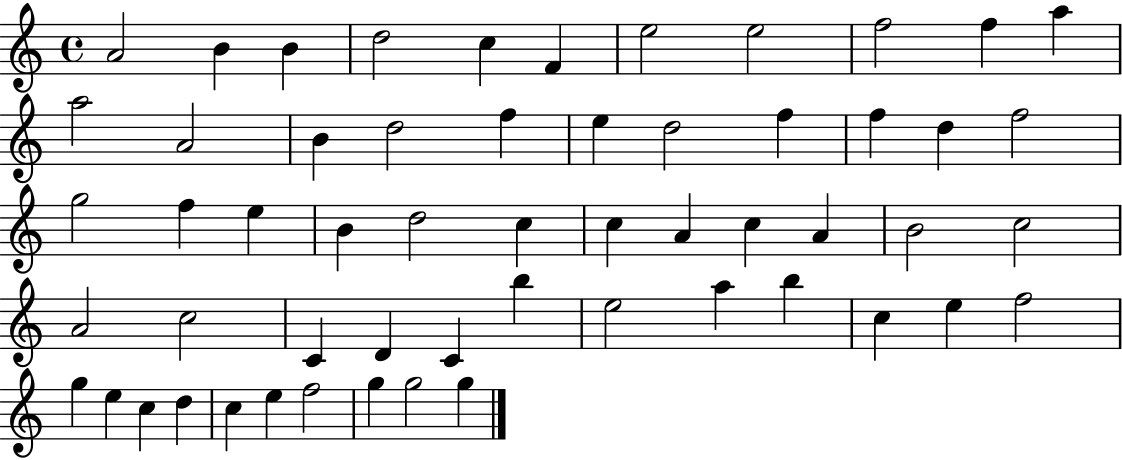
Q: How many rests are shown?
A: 0